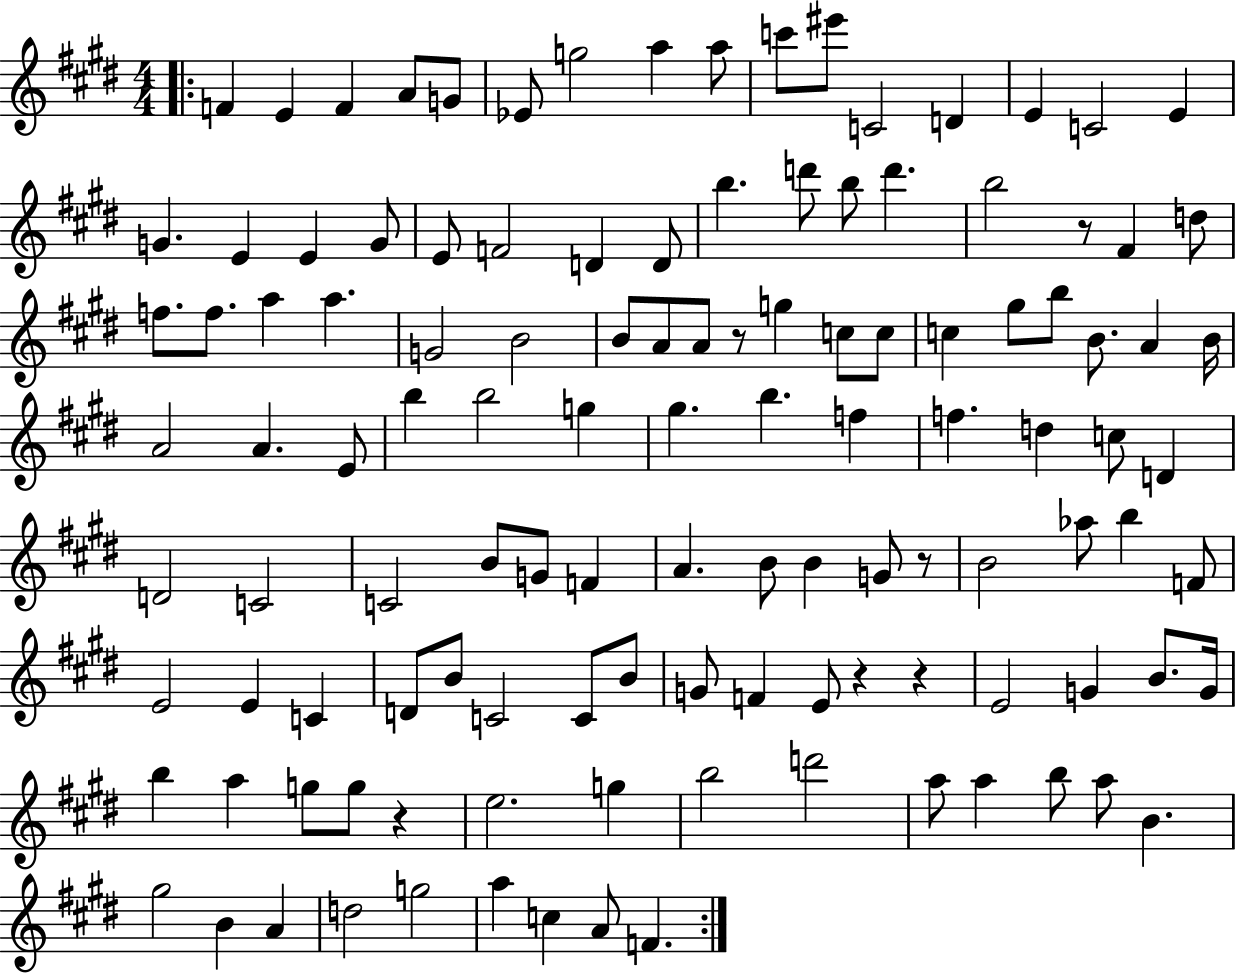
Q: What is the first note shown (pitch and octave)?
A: F4